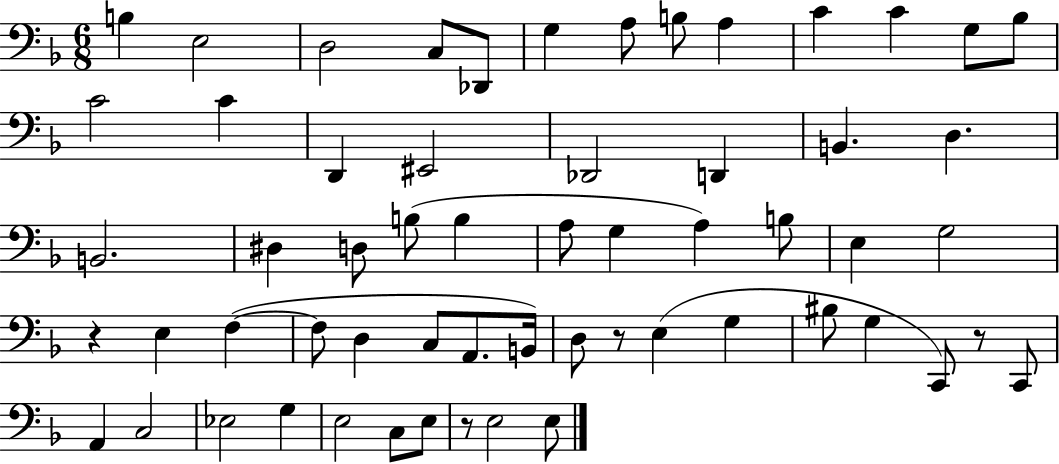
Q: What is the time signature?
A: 6/8